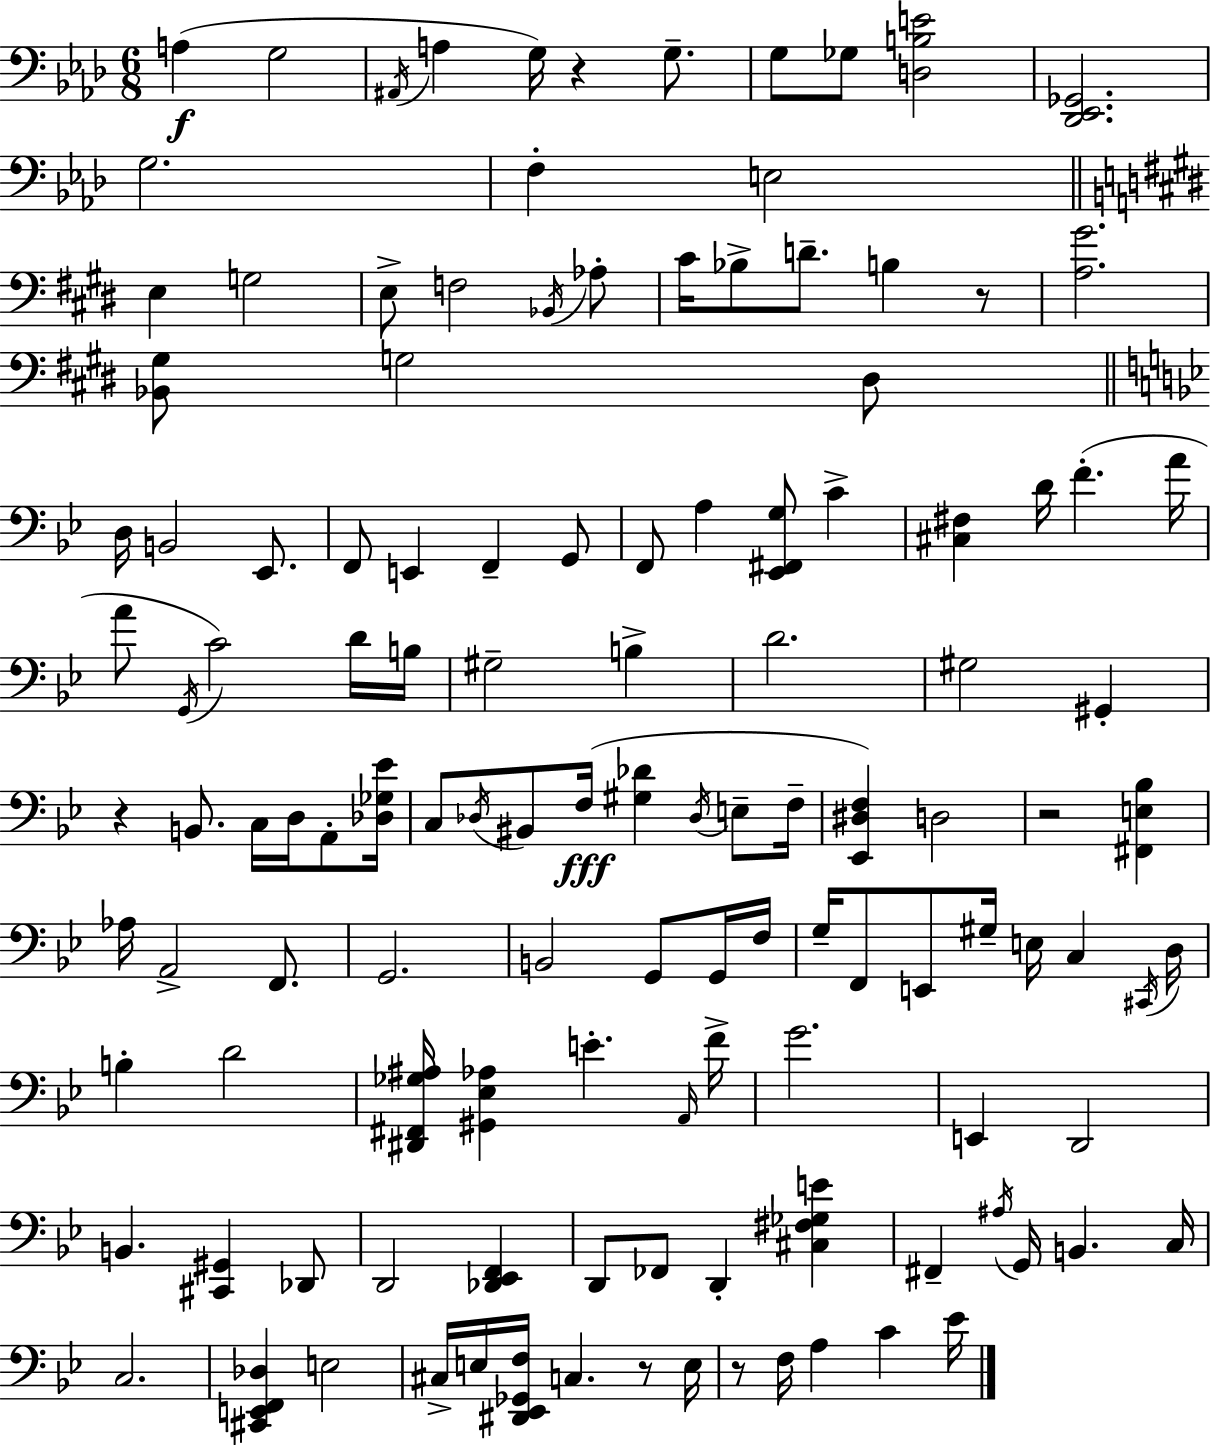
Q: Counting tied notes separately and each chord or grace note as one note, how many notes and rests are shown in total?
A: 126